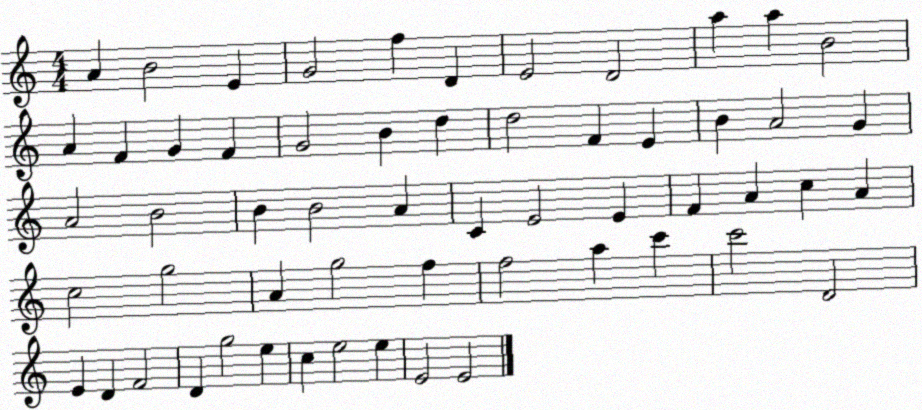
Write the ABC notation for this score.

X:1
T:
M:4/4
L:1/8
K:C
A2 B4 E2 | G4 f2 D2 | E4 D4 | a2 a2 B4 |
A2 F2 G2 F2 | G4 B2 d2 | d4 F2 E2 | B2 A4 G2 |
A4 B4 | B2 B4 A2 | C2 E4 E2 | F2 A2 c2 A2 |
c4 g4 | A2 g4 f2 | f4 a2 c'2 | c'4 D4 |
E2 D2 F4 | D2 g4 e2 | c2 e4 e2 | E4 E4 |]